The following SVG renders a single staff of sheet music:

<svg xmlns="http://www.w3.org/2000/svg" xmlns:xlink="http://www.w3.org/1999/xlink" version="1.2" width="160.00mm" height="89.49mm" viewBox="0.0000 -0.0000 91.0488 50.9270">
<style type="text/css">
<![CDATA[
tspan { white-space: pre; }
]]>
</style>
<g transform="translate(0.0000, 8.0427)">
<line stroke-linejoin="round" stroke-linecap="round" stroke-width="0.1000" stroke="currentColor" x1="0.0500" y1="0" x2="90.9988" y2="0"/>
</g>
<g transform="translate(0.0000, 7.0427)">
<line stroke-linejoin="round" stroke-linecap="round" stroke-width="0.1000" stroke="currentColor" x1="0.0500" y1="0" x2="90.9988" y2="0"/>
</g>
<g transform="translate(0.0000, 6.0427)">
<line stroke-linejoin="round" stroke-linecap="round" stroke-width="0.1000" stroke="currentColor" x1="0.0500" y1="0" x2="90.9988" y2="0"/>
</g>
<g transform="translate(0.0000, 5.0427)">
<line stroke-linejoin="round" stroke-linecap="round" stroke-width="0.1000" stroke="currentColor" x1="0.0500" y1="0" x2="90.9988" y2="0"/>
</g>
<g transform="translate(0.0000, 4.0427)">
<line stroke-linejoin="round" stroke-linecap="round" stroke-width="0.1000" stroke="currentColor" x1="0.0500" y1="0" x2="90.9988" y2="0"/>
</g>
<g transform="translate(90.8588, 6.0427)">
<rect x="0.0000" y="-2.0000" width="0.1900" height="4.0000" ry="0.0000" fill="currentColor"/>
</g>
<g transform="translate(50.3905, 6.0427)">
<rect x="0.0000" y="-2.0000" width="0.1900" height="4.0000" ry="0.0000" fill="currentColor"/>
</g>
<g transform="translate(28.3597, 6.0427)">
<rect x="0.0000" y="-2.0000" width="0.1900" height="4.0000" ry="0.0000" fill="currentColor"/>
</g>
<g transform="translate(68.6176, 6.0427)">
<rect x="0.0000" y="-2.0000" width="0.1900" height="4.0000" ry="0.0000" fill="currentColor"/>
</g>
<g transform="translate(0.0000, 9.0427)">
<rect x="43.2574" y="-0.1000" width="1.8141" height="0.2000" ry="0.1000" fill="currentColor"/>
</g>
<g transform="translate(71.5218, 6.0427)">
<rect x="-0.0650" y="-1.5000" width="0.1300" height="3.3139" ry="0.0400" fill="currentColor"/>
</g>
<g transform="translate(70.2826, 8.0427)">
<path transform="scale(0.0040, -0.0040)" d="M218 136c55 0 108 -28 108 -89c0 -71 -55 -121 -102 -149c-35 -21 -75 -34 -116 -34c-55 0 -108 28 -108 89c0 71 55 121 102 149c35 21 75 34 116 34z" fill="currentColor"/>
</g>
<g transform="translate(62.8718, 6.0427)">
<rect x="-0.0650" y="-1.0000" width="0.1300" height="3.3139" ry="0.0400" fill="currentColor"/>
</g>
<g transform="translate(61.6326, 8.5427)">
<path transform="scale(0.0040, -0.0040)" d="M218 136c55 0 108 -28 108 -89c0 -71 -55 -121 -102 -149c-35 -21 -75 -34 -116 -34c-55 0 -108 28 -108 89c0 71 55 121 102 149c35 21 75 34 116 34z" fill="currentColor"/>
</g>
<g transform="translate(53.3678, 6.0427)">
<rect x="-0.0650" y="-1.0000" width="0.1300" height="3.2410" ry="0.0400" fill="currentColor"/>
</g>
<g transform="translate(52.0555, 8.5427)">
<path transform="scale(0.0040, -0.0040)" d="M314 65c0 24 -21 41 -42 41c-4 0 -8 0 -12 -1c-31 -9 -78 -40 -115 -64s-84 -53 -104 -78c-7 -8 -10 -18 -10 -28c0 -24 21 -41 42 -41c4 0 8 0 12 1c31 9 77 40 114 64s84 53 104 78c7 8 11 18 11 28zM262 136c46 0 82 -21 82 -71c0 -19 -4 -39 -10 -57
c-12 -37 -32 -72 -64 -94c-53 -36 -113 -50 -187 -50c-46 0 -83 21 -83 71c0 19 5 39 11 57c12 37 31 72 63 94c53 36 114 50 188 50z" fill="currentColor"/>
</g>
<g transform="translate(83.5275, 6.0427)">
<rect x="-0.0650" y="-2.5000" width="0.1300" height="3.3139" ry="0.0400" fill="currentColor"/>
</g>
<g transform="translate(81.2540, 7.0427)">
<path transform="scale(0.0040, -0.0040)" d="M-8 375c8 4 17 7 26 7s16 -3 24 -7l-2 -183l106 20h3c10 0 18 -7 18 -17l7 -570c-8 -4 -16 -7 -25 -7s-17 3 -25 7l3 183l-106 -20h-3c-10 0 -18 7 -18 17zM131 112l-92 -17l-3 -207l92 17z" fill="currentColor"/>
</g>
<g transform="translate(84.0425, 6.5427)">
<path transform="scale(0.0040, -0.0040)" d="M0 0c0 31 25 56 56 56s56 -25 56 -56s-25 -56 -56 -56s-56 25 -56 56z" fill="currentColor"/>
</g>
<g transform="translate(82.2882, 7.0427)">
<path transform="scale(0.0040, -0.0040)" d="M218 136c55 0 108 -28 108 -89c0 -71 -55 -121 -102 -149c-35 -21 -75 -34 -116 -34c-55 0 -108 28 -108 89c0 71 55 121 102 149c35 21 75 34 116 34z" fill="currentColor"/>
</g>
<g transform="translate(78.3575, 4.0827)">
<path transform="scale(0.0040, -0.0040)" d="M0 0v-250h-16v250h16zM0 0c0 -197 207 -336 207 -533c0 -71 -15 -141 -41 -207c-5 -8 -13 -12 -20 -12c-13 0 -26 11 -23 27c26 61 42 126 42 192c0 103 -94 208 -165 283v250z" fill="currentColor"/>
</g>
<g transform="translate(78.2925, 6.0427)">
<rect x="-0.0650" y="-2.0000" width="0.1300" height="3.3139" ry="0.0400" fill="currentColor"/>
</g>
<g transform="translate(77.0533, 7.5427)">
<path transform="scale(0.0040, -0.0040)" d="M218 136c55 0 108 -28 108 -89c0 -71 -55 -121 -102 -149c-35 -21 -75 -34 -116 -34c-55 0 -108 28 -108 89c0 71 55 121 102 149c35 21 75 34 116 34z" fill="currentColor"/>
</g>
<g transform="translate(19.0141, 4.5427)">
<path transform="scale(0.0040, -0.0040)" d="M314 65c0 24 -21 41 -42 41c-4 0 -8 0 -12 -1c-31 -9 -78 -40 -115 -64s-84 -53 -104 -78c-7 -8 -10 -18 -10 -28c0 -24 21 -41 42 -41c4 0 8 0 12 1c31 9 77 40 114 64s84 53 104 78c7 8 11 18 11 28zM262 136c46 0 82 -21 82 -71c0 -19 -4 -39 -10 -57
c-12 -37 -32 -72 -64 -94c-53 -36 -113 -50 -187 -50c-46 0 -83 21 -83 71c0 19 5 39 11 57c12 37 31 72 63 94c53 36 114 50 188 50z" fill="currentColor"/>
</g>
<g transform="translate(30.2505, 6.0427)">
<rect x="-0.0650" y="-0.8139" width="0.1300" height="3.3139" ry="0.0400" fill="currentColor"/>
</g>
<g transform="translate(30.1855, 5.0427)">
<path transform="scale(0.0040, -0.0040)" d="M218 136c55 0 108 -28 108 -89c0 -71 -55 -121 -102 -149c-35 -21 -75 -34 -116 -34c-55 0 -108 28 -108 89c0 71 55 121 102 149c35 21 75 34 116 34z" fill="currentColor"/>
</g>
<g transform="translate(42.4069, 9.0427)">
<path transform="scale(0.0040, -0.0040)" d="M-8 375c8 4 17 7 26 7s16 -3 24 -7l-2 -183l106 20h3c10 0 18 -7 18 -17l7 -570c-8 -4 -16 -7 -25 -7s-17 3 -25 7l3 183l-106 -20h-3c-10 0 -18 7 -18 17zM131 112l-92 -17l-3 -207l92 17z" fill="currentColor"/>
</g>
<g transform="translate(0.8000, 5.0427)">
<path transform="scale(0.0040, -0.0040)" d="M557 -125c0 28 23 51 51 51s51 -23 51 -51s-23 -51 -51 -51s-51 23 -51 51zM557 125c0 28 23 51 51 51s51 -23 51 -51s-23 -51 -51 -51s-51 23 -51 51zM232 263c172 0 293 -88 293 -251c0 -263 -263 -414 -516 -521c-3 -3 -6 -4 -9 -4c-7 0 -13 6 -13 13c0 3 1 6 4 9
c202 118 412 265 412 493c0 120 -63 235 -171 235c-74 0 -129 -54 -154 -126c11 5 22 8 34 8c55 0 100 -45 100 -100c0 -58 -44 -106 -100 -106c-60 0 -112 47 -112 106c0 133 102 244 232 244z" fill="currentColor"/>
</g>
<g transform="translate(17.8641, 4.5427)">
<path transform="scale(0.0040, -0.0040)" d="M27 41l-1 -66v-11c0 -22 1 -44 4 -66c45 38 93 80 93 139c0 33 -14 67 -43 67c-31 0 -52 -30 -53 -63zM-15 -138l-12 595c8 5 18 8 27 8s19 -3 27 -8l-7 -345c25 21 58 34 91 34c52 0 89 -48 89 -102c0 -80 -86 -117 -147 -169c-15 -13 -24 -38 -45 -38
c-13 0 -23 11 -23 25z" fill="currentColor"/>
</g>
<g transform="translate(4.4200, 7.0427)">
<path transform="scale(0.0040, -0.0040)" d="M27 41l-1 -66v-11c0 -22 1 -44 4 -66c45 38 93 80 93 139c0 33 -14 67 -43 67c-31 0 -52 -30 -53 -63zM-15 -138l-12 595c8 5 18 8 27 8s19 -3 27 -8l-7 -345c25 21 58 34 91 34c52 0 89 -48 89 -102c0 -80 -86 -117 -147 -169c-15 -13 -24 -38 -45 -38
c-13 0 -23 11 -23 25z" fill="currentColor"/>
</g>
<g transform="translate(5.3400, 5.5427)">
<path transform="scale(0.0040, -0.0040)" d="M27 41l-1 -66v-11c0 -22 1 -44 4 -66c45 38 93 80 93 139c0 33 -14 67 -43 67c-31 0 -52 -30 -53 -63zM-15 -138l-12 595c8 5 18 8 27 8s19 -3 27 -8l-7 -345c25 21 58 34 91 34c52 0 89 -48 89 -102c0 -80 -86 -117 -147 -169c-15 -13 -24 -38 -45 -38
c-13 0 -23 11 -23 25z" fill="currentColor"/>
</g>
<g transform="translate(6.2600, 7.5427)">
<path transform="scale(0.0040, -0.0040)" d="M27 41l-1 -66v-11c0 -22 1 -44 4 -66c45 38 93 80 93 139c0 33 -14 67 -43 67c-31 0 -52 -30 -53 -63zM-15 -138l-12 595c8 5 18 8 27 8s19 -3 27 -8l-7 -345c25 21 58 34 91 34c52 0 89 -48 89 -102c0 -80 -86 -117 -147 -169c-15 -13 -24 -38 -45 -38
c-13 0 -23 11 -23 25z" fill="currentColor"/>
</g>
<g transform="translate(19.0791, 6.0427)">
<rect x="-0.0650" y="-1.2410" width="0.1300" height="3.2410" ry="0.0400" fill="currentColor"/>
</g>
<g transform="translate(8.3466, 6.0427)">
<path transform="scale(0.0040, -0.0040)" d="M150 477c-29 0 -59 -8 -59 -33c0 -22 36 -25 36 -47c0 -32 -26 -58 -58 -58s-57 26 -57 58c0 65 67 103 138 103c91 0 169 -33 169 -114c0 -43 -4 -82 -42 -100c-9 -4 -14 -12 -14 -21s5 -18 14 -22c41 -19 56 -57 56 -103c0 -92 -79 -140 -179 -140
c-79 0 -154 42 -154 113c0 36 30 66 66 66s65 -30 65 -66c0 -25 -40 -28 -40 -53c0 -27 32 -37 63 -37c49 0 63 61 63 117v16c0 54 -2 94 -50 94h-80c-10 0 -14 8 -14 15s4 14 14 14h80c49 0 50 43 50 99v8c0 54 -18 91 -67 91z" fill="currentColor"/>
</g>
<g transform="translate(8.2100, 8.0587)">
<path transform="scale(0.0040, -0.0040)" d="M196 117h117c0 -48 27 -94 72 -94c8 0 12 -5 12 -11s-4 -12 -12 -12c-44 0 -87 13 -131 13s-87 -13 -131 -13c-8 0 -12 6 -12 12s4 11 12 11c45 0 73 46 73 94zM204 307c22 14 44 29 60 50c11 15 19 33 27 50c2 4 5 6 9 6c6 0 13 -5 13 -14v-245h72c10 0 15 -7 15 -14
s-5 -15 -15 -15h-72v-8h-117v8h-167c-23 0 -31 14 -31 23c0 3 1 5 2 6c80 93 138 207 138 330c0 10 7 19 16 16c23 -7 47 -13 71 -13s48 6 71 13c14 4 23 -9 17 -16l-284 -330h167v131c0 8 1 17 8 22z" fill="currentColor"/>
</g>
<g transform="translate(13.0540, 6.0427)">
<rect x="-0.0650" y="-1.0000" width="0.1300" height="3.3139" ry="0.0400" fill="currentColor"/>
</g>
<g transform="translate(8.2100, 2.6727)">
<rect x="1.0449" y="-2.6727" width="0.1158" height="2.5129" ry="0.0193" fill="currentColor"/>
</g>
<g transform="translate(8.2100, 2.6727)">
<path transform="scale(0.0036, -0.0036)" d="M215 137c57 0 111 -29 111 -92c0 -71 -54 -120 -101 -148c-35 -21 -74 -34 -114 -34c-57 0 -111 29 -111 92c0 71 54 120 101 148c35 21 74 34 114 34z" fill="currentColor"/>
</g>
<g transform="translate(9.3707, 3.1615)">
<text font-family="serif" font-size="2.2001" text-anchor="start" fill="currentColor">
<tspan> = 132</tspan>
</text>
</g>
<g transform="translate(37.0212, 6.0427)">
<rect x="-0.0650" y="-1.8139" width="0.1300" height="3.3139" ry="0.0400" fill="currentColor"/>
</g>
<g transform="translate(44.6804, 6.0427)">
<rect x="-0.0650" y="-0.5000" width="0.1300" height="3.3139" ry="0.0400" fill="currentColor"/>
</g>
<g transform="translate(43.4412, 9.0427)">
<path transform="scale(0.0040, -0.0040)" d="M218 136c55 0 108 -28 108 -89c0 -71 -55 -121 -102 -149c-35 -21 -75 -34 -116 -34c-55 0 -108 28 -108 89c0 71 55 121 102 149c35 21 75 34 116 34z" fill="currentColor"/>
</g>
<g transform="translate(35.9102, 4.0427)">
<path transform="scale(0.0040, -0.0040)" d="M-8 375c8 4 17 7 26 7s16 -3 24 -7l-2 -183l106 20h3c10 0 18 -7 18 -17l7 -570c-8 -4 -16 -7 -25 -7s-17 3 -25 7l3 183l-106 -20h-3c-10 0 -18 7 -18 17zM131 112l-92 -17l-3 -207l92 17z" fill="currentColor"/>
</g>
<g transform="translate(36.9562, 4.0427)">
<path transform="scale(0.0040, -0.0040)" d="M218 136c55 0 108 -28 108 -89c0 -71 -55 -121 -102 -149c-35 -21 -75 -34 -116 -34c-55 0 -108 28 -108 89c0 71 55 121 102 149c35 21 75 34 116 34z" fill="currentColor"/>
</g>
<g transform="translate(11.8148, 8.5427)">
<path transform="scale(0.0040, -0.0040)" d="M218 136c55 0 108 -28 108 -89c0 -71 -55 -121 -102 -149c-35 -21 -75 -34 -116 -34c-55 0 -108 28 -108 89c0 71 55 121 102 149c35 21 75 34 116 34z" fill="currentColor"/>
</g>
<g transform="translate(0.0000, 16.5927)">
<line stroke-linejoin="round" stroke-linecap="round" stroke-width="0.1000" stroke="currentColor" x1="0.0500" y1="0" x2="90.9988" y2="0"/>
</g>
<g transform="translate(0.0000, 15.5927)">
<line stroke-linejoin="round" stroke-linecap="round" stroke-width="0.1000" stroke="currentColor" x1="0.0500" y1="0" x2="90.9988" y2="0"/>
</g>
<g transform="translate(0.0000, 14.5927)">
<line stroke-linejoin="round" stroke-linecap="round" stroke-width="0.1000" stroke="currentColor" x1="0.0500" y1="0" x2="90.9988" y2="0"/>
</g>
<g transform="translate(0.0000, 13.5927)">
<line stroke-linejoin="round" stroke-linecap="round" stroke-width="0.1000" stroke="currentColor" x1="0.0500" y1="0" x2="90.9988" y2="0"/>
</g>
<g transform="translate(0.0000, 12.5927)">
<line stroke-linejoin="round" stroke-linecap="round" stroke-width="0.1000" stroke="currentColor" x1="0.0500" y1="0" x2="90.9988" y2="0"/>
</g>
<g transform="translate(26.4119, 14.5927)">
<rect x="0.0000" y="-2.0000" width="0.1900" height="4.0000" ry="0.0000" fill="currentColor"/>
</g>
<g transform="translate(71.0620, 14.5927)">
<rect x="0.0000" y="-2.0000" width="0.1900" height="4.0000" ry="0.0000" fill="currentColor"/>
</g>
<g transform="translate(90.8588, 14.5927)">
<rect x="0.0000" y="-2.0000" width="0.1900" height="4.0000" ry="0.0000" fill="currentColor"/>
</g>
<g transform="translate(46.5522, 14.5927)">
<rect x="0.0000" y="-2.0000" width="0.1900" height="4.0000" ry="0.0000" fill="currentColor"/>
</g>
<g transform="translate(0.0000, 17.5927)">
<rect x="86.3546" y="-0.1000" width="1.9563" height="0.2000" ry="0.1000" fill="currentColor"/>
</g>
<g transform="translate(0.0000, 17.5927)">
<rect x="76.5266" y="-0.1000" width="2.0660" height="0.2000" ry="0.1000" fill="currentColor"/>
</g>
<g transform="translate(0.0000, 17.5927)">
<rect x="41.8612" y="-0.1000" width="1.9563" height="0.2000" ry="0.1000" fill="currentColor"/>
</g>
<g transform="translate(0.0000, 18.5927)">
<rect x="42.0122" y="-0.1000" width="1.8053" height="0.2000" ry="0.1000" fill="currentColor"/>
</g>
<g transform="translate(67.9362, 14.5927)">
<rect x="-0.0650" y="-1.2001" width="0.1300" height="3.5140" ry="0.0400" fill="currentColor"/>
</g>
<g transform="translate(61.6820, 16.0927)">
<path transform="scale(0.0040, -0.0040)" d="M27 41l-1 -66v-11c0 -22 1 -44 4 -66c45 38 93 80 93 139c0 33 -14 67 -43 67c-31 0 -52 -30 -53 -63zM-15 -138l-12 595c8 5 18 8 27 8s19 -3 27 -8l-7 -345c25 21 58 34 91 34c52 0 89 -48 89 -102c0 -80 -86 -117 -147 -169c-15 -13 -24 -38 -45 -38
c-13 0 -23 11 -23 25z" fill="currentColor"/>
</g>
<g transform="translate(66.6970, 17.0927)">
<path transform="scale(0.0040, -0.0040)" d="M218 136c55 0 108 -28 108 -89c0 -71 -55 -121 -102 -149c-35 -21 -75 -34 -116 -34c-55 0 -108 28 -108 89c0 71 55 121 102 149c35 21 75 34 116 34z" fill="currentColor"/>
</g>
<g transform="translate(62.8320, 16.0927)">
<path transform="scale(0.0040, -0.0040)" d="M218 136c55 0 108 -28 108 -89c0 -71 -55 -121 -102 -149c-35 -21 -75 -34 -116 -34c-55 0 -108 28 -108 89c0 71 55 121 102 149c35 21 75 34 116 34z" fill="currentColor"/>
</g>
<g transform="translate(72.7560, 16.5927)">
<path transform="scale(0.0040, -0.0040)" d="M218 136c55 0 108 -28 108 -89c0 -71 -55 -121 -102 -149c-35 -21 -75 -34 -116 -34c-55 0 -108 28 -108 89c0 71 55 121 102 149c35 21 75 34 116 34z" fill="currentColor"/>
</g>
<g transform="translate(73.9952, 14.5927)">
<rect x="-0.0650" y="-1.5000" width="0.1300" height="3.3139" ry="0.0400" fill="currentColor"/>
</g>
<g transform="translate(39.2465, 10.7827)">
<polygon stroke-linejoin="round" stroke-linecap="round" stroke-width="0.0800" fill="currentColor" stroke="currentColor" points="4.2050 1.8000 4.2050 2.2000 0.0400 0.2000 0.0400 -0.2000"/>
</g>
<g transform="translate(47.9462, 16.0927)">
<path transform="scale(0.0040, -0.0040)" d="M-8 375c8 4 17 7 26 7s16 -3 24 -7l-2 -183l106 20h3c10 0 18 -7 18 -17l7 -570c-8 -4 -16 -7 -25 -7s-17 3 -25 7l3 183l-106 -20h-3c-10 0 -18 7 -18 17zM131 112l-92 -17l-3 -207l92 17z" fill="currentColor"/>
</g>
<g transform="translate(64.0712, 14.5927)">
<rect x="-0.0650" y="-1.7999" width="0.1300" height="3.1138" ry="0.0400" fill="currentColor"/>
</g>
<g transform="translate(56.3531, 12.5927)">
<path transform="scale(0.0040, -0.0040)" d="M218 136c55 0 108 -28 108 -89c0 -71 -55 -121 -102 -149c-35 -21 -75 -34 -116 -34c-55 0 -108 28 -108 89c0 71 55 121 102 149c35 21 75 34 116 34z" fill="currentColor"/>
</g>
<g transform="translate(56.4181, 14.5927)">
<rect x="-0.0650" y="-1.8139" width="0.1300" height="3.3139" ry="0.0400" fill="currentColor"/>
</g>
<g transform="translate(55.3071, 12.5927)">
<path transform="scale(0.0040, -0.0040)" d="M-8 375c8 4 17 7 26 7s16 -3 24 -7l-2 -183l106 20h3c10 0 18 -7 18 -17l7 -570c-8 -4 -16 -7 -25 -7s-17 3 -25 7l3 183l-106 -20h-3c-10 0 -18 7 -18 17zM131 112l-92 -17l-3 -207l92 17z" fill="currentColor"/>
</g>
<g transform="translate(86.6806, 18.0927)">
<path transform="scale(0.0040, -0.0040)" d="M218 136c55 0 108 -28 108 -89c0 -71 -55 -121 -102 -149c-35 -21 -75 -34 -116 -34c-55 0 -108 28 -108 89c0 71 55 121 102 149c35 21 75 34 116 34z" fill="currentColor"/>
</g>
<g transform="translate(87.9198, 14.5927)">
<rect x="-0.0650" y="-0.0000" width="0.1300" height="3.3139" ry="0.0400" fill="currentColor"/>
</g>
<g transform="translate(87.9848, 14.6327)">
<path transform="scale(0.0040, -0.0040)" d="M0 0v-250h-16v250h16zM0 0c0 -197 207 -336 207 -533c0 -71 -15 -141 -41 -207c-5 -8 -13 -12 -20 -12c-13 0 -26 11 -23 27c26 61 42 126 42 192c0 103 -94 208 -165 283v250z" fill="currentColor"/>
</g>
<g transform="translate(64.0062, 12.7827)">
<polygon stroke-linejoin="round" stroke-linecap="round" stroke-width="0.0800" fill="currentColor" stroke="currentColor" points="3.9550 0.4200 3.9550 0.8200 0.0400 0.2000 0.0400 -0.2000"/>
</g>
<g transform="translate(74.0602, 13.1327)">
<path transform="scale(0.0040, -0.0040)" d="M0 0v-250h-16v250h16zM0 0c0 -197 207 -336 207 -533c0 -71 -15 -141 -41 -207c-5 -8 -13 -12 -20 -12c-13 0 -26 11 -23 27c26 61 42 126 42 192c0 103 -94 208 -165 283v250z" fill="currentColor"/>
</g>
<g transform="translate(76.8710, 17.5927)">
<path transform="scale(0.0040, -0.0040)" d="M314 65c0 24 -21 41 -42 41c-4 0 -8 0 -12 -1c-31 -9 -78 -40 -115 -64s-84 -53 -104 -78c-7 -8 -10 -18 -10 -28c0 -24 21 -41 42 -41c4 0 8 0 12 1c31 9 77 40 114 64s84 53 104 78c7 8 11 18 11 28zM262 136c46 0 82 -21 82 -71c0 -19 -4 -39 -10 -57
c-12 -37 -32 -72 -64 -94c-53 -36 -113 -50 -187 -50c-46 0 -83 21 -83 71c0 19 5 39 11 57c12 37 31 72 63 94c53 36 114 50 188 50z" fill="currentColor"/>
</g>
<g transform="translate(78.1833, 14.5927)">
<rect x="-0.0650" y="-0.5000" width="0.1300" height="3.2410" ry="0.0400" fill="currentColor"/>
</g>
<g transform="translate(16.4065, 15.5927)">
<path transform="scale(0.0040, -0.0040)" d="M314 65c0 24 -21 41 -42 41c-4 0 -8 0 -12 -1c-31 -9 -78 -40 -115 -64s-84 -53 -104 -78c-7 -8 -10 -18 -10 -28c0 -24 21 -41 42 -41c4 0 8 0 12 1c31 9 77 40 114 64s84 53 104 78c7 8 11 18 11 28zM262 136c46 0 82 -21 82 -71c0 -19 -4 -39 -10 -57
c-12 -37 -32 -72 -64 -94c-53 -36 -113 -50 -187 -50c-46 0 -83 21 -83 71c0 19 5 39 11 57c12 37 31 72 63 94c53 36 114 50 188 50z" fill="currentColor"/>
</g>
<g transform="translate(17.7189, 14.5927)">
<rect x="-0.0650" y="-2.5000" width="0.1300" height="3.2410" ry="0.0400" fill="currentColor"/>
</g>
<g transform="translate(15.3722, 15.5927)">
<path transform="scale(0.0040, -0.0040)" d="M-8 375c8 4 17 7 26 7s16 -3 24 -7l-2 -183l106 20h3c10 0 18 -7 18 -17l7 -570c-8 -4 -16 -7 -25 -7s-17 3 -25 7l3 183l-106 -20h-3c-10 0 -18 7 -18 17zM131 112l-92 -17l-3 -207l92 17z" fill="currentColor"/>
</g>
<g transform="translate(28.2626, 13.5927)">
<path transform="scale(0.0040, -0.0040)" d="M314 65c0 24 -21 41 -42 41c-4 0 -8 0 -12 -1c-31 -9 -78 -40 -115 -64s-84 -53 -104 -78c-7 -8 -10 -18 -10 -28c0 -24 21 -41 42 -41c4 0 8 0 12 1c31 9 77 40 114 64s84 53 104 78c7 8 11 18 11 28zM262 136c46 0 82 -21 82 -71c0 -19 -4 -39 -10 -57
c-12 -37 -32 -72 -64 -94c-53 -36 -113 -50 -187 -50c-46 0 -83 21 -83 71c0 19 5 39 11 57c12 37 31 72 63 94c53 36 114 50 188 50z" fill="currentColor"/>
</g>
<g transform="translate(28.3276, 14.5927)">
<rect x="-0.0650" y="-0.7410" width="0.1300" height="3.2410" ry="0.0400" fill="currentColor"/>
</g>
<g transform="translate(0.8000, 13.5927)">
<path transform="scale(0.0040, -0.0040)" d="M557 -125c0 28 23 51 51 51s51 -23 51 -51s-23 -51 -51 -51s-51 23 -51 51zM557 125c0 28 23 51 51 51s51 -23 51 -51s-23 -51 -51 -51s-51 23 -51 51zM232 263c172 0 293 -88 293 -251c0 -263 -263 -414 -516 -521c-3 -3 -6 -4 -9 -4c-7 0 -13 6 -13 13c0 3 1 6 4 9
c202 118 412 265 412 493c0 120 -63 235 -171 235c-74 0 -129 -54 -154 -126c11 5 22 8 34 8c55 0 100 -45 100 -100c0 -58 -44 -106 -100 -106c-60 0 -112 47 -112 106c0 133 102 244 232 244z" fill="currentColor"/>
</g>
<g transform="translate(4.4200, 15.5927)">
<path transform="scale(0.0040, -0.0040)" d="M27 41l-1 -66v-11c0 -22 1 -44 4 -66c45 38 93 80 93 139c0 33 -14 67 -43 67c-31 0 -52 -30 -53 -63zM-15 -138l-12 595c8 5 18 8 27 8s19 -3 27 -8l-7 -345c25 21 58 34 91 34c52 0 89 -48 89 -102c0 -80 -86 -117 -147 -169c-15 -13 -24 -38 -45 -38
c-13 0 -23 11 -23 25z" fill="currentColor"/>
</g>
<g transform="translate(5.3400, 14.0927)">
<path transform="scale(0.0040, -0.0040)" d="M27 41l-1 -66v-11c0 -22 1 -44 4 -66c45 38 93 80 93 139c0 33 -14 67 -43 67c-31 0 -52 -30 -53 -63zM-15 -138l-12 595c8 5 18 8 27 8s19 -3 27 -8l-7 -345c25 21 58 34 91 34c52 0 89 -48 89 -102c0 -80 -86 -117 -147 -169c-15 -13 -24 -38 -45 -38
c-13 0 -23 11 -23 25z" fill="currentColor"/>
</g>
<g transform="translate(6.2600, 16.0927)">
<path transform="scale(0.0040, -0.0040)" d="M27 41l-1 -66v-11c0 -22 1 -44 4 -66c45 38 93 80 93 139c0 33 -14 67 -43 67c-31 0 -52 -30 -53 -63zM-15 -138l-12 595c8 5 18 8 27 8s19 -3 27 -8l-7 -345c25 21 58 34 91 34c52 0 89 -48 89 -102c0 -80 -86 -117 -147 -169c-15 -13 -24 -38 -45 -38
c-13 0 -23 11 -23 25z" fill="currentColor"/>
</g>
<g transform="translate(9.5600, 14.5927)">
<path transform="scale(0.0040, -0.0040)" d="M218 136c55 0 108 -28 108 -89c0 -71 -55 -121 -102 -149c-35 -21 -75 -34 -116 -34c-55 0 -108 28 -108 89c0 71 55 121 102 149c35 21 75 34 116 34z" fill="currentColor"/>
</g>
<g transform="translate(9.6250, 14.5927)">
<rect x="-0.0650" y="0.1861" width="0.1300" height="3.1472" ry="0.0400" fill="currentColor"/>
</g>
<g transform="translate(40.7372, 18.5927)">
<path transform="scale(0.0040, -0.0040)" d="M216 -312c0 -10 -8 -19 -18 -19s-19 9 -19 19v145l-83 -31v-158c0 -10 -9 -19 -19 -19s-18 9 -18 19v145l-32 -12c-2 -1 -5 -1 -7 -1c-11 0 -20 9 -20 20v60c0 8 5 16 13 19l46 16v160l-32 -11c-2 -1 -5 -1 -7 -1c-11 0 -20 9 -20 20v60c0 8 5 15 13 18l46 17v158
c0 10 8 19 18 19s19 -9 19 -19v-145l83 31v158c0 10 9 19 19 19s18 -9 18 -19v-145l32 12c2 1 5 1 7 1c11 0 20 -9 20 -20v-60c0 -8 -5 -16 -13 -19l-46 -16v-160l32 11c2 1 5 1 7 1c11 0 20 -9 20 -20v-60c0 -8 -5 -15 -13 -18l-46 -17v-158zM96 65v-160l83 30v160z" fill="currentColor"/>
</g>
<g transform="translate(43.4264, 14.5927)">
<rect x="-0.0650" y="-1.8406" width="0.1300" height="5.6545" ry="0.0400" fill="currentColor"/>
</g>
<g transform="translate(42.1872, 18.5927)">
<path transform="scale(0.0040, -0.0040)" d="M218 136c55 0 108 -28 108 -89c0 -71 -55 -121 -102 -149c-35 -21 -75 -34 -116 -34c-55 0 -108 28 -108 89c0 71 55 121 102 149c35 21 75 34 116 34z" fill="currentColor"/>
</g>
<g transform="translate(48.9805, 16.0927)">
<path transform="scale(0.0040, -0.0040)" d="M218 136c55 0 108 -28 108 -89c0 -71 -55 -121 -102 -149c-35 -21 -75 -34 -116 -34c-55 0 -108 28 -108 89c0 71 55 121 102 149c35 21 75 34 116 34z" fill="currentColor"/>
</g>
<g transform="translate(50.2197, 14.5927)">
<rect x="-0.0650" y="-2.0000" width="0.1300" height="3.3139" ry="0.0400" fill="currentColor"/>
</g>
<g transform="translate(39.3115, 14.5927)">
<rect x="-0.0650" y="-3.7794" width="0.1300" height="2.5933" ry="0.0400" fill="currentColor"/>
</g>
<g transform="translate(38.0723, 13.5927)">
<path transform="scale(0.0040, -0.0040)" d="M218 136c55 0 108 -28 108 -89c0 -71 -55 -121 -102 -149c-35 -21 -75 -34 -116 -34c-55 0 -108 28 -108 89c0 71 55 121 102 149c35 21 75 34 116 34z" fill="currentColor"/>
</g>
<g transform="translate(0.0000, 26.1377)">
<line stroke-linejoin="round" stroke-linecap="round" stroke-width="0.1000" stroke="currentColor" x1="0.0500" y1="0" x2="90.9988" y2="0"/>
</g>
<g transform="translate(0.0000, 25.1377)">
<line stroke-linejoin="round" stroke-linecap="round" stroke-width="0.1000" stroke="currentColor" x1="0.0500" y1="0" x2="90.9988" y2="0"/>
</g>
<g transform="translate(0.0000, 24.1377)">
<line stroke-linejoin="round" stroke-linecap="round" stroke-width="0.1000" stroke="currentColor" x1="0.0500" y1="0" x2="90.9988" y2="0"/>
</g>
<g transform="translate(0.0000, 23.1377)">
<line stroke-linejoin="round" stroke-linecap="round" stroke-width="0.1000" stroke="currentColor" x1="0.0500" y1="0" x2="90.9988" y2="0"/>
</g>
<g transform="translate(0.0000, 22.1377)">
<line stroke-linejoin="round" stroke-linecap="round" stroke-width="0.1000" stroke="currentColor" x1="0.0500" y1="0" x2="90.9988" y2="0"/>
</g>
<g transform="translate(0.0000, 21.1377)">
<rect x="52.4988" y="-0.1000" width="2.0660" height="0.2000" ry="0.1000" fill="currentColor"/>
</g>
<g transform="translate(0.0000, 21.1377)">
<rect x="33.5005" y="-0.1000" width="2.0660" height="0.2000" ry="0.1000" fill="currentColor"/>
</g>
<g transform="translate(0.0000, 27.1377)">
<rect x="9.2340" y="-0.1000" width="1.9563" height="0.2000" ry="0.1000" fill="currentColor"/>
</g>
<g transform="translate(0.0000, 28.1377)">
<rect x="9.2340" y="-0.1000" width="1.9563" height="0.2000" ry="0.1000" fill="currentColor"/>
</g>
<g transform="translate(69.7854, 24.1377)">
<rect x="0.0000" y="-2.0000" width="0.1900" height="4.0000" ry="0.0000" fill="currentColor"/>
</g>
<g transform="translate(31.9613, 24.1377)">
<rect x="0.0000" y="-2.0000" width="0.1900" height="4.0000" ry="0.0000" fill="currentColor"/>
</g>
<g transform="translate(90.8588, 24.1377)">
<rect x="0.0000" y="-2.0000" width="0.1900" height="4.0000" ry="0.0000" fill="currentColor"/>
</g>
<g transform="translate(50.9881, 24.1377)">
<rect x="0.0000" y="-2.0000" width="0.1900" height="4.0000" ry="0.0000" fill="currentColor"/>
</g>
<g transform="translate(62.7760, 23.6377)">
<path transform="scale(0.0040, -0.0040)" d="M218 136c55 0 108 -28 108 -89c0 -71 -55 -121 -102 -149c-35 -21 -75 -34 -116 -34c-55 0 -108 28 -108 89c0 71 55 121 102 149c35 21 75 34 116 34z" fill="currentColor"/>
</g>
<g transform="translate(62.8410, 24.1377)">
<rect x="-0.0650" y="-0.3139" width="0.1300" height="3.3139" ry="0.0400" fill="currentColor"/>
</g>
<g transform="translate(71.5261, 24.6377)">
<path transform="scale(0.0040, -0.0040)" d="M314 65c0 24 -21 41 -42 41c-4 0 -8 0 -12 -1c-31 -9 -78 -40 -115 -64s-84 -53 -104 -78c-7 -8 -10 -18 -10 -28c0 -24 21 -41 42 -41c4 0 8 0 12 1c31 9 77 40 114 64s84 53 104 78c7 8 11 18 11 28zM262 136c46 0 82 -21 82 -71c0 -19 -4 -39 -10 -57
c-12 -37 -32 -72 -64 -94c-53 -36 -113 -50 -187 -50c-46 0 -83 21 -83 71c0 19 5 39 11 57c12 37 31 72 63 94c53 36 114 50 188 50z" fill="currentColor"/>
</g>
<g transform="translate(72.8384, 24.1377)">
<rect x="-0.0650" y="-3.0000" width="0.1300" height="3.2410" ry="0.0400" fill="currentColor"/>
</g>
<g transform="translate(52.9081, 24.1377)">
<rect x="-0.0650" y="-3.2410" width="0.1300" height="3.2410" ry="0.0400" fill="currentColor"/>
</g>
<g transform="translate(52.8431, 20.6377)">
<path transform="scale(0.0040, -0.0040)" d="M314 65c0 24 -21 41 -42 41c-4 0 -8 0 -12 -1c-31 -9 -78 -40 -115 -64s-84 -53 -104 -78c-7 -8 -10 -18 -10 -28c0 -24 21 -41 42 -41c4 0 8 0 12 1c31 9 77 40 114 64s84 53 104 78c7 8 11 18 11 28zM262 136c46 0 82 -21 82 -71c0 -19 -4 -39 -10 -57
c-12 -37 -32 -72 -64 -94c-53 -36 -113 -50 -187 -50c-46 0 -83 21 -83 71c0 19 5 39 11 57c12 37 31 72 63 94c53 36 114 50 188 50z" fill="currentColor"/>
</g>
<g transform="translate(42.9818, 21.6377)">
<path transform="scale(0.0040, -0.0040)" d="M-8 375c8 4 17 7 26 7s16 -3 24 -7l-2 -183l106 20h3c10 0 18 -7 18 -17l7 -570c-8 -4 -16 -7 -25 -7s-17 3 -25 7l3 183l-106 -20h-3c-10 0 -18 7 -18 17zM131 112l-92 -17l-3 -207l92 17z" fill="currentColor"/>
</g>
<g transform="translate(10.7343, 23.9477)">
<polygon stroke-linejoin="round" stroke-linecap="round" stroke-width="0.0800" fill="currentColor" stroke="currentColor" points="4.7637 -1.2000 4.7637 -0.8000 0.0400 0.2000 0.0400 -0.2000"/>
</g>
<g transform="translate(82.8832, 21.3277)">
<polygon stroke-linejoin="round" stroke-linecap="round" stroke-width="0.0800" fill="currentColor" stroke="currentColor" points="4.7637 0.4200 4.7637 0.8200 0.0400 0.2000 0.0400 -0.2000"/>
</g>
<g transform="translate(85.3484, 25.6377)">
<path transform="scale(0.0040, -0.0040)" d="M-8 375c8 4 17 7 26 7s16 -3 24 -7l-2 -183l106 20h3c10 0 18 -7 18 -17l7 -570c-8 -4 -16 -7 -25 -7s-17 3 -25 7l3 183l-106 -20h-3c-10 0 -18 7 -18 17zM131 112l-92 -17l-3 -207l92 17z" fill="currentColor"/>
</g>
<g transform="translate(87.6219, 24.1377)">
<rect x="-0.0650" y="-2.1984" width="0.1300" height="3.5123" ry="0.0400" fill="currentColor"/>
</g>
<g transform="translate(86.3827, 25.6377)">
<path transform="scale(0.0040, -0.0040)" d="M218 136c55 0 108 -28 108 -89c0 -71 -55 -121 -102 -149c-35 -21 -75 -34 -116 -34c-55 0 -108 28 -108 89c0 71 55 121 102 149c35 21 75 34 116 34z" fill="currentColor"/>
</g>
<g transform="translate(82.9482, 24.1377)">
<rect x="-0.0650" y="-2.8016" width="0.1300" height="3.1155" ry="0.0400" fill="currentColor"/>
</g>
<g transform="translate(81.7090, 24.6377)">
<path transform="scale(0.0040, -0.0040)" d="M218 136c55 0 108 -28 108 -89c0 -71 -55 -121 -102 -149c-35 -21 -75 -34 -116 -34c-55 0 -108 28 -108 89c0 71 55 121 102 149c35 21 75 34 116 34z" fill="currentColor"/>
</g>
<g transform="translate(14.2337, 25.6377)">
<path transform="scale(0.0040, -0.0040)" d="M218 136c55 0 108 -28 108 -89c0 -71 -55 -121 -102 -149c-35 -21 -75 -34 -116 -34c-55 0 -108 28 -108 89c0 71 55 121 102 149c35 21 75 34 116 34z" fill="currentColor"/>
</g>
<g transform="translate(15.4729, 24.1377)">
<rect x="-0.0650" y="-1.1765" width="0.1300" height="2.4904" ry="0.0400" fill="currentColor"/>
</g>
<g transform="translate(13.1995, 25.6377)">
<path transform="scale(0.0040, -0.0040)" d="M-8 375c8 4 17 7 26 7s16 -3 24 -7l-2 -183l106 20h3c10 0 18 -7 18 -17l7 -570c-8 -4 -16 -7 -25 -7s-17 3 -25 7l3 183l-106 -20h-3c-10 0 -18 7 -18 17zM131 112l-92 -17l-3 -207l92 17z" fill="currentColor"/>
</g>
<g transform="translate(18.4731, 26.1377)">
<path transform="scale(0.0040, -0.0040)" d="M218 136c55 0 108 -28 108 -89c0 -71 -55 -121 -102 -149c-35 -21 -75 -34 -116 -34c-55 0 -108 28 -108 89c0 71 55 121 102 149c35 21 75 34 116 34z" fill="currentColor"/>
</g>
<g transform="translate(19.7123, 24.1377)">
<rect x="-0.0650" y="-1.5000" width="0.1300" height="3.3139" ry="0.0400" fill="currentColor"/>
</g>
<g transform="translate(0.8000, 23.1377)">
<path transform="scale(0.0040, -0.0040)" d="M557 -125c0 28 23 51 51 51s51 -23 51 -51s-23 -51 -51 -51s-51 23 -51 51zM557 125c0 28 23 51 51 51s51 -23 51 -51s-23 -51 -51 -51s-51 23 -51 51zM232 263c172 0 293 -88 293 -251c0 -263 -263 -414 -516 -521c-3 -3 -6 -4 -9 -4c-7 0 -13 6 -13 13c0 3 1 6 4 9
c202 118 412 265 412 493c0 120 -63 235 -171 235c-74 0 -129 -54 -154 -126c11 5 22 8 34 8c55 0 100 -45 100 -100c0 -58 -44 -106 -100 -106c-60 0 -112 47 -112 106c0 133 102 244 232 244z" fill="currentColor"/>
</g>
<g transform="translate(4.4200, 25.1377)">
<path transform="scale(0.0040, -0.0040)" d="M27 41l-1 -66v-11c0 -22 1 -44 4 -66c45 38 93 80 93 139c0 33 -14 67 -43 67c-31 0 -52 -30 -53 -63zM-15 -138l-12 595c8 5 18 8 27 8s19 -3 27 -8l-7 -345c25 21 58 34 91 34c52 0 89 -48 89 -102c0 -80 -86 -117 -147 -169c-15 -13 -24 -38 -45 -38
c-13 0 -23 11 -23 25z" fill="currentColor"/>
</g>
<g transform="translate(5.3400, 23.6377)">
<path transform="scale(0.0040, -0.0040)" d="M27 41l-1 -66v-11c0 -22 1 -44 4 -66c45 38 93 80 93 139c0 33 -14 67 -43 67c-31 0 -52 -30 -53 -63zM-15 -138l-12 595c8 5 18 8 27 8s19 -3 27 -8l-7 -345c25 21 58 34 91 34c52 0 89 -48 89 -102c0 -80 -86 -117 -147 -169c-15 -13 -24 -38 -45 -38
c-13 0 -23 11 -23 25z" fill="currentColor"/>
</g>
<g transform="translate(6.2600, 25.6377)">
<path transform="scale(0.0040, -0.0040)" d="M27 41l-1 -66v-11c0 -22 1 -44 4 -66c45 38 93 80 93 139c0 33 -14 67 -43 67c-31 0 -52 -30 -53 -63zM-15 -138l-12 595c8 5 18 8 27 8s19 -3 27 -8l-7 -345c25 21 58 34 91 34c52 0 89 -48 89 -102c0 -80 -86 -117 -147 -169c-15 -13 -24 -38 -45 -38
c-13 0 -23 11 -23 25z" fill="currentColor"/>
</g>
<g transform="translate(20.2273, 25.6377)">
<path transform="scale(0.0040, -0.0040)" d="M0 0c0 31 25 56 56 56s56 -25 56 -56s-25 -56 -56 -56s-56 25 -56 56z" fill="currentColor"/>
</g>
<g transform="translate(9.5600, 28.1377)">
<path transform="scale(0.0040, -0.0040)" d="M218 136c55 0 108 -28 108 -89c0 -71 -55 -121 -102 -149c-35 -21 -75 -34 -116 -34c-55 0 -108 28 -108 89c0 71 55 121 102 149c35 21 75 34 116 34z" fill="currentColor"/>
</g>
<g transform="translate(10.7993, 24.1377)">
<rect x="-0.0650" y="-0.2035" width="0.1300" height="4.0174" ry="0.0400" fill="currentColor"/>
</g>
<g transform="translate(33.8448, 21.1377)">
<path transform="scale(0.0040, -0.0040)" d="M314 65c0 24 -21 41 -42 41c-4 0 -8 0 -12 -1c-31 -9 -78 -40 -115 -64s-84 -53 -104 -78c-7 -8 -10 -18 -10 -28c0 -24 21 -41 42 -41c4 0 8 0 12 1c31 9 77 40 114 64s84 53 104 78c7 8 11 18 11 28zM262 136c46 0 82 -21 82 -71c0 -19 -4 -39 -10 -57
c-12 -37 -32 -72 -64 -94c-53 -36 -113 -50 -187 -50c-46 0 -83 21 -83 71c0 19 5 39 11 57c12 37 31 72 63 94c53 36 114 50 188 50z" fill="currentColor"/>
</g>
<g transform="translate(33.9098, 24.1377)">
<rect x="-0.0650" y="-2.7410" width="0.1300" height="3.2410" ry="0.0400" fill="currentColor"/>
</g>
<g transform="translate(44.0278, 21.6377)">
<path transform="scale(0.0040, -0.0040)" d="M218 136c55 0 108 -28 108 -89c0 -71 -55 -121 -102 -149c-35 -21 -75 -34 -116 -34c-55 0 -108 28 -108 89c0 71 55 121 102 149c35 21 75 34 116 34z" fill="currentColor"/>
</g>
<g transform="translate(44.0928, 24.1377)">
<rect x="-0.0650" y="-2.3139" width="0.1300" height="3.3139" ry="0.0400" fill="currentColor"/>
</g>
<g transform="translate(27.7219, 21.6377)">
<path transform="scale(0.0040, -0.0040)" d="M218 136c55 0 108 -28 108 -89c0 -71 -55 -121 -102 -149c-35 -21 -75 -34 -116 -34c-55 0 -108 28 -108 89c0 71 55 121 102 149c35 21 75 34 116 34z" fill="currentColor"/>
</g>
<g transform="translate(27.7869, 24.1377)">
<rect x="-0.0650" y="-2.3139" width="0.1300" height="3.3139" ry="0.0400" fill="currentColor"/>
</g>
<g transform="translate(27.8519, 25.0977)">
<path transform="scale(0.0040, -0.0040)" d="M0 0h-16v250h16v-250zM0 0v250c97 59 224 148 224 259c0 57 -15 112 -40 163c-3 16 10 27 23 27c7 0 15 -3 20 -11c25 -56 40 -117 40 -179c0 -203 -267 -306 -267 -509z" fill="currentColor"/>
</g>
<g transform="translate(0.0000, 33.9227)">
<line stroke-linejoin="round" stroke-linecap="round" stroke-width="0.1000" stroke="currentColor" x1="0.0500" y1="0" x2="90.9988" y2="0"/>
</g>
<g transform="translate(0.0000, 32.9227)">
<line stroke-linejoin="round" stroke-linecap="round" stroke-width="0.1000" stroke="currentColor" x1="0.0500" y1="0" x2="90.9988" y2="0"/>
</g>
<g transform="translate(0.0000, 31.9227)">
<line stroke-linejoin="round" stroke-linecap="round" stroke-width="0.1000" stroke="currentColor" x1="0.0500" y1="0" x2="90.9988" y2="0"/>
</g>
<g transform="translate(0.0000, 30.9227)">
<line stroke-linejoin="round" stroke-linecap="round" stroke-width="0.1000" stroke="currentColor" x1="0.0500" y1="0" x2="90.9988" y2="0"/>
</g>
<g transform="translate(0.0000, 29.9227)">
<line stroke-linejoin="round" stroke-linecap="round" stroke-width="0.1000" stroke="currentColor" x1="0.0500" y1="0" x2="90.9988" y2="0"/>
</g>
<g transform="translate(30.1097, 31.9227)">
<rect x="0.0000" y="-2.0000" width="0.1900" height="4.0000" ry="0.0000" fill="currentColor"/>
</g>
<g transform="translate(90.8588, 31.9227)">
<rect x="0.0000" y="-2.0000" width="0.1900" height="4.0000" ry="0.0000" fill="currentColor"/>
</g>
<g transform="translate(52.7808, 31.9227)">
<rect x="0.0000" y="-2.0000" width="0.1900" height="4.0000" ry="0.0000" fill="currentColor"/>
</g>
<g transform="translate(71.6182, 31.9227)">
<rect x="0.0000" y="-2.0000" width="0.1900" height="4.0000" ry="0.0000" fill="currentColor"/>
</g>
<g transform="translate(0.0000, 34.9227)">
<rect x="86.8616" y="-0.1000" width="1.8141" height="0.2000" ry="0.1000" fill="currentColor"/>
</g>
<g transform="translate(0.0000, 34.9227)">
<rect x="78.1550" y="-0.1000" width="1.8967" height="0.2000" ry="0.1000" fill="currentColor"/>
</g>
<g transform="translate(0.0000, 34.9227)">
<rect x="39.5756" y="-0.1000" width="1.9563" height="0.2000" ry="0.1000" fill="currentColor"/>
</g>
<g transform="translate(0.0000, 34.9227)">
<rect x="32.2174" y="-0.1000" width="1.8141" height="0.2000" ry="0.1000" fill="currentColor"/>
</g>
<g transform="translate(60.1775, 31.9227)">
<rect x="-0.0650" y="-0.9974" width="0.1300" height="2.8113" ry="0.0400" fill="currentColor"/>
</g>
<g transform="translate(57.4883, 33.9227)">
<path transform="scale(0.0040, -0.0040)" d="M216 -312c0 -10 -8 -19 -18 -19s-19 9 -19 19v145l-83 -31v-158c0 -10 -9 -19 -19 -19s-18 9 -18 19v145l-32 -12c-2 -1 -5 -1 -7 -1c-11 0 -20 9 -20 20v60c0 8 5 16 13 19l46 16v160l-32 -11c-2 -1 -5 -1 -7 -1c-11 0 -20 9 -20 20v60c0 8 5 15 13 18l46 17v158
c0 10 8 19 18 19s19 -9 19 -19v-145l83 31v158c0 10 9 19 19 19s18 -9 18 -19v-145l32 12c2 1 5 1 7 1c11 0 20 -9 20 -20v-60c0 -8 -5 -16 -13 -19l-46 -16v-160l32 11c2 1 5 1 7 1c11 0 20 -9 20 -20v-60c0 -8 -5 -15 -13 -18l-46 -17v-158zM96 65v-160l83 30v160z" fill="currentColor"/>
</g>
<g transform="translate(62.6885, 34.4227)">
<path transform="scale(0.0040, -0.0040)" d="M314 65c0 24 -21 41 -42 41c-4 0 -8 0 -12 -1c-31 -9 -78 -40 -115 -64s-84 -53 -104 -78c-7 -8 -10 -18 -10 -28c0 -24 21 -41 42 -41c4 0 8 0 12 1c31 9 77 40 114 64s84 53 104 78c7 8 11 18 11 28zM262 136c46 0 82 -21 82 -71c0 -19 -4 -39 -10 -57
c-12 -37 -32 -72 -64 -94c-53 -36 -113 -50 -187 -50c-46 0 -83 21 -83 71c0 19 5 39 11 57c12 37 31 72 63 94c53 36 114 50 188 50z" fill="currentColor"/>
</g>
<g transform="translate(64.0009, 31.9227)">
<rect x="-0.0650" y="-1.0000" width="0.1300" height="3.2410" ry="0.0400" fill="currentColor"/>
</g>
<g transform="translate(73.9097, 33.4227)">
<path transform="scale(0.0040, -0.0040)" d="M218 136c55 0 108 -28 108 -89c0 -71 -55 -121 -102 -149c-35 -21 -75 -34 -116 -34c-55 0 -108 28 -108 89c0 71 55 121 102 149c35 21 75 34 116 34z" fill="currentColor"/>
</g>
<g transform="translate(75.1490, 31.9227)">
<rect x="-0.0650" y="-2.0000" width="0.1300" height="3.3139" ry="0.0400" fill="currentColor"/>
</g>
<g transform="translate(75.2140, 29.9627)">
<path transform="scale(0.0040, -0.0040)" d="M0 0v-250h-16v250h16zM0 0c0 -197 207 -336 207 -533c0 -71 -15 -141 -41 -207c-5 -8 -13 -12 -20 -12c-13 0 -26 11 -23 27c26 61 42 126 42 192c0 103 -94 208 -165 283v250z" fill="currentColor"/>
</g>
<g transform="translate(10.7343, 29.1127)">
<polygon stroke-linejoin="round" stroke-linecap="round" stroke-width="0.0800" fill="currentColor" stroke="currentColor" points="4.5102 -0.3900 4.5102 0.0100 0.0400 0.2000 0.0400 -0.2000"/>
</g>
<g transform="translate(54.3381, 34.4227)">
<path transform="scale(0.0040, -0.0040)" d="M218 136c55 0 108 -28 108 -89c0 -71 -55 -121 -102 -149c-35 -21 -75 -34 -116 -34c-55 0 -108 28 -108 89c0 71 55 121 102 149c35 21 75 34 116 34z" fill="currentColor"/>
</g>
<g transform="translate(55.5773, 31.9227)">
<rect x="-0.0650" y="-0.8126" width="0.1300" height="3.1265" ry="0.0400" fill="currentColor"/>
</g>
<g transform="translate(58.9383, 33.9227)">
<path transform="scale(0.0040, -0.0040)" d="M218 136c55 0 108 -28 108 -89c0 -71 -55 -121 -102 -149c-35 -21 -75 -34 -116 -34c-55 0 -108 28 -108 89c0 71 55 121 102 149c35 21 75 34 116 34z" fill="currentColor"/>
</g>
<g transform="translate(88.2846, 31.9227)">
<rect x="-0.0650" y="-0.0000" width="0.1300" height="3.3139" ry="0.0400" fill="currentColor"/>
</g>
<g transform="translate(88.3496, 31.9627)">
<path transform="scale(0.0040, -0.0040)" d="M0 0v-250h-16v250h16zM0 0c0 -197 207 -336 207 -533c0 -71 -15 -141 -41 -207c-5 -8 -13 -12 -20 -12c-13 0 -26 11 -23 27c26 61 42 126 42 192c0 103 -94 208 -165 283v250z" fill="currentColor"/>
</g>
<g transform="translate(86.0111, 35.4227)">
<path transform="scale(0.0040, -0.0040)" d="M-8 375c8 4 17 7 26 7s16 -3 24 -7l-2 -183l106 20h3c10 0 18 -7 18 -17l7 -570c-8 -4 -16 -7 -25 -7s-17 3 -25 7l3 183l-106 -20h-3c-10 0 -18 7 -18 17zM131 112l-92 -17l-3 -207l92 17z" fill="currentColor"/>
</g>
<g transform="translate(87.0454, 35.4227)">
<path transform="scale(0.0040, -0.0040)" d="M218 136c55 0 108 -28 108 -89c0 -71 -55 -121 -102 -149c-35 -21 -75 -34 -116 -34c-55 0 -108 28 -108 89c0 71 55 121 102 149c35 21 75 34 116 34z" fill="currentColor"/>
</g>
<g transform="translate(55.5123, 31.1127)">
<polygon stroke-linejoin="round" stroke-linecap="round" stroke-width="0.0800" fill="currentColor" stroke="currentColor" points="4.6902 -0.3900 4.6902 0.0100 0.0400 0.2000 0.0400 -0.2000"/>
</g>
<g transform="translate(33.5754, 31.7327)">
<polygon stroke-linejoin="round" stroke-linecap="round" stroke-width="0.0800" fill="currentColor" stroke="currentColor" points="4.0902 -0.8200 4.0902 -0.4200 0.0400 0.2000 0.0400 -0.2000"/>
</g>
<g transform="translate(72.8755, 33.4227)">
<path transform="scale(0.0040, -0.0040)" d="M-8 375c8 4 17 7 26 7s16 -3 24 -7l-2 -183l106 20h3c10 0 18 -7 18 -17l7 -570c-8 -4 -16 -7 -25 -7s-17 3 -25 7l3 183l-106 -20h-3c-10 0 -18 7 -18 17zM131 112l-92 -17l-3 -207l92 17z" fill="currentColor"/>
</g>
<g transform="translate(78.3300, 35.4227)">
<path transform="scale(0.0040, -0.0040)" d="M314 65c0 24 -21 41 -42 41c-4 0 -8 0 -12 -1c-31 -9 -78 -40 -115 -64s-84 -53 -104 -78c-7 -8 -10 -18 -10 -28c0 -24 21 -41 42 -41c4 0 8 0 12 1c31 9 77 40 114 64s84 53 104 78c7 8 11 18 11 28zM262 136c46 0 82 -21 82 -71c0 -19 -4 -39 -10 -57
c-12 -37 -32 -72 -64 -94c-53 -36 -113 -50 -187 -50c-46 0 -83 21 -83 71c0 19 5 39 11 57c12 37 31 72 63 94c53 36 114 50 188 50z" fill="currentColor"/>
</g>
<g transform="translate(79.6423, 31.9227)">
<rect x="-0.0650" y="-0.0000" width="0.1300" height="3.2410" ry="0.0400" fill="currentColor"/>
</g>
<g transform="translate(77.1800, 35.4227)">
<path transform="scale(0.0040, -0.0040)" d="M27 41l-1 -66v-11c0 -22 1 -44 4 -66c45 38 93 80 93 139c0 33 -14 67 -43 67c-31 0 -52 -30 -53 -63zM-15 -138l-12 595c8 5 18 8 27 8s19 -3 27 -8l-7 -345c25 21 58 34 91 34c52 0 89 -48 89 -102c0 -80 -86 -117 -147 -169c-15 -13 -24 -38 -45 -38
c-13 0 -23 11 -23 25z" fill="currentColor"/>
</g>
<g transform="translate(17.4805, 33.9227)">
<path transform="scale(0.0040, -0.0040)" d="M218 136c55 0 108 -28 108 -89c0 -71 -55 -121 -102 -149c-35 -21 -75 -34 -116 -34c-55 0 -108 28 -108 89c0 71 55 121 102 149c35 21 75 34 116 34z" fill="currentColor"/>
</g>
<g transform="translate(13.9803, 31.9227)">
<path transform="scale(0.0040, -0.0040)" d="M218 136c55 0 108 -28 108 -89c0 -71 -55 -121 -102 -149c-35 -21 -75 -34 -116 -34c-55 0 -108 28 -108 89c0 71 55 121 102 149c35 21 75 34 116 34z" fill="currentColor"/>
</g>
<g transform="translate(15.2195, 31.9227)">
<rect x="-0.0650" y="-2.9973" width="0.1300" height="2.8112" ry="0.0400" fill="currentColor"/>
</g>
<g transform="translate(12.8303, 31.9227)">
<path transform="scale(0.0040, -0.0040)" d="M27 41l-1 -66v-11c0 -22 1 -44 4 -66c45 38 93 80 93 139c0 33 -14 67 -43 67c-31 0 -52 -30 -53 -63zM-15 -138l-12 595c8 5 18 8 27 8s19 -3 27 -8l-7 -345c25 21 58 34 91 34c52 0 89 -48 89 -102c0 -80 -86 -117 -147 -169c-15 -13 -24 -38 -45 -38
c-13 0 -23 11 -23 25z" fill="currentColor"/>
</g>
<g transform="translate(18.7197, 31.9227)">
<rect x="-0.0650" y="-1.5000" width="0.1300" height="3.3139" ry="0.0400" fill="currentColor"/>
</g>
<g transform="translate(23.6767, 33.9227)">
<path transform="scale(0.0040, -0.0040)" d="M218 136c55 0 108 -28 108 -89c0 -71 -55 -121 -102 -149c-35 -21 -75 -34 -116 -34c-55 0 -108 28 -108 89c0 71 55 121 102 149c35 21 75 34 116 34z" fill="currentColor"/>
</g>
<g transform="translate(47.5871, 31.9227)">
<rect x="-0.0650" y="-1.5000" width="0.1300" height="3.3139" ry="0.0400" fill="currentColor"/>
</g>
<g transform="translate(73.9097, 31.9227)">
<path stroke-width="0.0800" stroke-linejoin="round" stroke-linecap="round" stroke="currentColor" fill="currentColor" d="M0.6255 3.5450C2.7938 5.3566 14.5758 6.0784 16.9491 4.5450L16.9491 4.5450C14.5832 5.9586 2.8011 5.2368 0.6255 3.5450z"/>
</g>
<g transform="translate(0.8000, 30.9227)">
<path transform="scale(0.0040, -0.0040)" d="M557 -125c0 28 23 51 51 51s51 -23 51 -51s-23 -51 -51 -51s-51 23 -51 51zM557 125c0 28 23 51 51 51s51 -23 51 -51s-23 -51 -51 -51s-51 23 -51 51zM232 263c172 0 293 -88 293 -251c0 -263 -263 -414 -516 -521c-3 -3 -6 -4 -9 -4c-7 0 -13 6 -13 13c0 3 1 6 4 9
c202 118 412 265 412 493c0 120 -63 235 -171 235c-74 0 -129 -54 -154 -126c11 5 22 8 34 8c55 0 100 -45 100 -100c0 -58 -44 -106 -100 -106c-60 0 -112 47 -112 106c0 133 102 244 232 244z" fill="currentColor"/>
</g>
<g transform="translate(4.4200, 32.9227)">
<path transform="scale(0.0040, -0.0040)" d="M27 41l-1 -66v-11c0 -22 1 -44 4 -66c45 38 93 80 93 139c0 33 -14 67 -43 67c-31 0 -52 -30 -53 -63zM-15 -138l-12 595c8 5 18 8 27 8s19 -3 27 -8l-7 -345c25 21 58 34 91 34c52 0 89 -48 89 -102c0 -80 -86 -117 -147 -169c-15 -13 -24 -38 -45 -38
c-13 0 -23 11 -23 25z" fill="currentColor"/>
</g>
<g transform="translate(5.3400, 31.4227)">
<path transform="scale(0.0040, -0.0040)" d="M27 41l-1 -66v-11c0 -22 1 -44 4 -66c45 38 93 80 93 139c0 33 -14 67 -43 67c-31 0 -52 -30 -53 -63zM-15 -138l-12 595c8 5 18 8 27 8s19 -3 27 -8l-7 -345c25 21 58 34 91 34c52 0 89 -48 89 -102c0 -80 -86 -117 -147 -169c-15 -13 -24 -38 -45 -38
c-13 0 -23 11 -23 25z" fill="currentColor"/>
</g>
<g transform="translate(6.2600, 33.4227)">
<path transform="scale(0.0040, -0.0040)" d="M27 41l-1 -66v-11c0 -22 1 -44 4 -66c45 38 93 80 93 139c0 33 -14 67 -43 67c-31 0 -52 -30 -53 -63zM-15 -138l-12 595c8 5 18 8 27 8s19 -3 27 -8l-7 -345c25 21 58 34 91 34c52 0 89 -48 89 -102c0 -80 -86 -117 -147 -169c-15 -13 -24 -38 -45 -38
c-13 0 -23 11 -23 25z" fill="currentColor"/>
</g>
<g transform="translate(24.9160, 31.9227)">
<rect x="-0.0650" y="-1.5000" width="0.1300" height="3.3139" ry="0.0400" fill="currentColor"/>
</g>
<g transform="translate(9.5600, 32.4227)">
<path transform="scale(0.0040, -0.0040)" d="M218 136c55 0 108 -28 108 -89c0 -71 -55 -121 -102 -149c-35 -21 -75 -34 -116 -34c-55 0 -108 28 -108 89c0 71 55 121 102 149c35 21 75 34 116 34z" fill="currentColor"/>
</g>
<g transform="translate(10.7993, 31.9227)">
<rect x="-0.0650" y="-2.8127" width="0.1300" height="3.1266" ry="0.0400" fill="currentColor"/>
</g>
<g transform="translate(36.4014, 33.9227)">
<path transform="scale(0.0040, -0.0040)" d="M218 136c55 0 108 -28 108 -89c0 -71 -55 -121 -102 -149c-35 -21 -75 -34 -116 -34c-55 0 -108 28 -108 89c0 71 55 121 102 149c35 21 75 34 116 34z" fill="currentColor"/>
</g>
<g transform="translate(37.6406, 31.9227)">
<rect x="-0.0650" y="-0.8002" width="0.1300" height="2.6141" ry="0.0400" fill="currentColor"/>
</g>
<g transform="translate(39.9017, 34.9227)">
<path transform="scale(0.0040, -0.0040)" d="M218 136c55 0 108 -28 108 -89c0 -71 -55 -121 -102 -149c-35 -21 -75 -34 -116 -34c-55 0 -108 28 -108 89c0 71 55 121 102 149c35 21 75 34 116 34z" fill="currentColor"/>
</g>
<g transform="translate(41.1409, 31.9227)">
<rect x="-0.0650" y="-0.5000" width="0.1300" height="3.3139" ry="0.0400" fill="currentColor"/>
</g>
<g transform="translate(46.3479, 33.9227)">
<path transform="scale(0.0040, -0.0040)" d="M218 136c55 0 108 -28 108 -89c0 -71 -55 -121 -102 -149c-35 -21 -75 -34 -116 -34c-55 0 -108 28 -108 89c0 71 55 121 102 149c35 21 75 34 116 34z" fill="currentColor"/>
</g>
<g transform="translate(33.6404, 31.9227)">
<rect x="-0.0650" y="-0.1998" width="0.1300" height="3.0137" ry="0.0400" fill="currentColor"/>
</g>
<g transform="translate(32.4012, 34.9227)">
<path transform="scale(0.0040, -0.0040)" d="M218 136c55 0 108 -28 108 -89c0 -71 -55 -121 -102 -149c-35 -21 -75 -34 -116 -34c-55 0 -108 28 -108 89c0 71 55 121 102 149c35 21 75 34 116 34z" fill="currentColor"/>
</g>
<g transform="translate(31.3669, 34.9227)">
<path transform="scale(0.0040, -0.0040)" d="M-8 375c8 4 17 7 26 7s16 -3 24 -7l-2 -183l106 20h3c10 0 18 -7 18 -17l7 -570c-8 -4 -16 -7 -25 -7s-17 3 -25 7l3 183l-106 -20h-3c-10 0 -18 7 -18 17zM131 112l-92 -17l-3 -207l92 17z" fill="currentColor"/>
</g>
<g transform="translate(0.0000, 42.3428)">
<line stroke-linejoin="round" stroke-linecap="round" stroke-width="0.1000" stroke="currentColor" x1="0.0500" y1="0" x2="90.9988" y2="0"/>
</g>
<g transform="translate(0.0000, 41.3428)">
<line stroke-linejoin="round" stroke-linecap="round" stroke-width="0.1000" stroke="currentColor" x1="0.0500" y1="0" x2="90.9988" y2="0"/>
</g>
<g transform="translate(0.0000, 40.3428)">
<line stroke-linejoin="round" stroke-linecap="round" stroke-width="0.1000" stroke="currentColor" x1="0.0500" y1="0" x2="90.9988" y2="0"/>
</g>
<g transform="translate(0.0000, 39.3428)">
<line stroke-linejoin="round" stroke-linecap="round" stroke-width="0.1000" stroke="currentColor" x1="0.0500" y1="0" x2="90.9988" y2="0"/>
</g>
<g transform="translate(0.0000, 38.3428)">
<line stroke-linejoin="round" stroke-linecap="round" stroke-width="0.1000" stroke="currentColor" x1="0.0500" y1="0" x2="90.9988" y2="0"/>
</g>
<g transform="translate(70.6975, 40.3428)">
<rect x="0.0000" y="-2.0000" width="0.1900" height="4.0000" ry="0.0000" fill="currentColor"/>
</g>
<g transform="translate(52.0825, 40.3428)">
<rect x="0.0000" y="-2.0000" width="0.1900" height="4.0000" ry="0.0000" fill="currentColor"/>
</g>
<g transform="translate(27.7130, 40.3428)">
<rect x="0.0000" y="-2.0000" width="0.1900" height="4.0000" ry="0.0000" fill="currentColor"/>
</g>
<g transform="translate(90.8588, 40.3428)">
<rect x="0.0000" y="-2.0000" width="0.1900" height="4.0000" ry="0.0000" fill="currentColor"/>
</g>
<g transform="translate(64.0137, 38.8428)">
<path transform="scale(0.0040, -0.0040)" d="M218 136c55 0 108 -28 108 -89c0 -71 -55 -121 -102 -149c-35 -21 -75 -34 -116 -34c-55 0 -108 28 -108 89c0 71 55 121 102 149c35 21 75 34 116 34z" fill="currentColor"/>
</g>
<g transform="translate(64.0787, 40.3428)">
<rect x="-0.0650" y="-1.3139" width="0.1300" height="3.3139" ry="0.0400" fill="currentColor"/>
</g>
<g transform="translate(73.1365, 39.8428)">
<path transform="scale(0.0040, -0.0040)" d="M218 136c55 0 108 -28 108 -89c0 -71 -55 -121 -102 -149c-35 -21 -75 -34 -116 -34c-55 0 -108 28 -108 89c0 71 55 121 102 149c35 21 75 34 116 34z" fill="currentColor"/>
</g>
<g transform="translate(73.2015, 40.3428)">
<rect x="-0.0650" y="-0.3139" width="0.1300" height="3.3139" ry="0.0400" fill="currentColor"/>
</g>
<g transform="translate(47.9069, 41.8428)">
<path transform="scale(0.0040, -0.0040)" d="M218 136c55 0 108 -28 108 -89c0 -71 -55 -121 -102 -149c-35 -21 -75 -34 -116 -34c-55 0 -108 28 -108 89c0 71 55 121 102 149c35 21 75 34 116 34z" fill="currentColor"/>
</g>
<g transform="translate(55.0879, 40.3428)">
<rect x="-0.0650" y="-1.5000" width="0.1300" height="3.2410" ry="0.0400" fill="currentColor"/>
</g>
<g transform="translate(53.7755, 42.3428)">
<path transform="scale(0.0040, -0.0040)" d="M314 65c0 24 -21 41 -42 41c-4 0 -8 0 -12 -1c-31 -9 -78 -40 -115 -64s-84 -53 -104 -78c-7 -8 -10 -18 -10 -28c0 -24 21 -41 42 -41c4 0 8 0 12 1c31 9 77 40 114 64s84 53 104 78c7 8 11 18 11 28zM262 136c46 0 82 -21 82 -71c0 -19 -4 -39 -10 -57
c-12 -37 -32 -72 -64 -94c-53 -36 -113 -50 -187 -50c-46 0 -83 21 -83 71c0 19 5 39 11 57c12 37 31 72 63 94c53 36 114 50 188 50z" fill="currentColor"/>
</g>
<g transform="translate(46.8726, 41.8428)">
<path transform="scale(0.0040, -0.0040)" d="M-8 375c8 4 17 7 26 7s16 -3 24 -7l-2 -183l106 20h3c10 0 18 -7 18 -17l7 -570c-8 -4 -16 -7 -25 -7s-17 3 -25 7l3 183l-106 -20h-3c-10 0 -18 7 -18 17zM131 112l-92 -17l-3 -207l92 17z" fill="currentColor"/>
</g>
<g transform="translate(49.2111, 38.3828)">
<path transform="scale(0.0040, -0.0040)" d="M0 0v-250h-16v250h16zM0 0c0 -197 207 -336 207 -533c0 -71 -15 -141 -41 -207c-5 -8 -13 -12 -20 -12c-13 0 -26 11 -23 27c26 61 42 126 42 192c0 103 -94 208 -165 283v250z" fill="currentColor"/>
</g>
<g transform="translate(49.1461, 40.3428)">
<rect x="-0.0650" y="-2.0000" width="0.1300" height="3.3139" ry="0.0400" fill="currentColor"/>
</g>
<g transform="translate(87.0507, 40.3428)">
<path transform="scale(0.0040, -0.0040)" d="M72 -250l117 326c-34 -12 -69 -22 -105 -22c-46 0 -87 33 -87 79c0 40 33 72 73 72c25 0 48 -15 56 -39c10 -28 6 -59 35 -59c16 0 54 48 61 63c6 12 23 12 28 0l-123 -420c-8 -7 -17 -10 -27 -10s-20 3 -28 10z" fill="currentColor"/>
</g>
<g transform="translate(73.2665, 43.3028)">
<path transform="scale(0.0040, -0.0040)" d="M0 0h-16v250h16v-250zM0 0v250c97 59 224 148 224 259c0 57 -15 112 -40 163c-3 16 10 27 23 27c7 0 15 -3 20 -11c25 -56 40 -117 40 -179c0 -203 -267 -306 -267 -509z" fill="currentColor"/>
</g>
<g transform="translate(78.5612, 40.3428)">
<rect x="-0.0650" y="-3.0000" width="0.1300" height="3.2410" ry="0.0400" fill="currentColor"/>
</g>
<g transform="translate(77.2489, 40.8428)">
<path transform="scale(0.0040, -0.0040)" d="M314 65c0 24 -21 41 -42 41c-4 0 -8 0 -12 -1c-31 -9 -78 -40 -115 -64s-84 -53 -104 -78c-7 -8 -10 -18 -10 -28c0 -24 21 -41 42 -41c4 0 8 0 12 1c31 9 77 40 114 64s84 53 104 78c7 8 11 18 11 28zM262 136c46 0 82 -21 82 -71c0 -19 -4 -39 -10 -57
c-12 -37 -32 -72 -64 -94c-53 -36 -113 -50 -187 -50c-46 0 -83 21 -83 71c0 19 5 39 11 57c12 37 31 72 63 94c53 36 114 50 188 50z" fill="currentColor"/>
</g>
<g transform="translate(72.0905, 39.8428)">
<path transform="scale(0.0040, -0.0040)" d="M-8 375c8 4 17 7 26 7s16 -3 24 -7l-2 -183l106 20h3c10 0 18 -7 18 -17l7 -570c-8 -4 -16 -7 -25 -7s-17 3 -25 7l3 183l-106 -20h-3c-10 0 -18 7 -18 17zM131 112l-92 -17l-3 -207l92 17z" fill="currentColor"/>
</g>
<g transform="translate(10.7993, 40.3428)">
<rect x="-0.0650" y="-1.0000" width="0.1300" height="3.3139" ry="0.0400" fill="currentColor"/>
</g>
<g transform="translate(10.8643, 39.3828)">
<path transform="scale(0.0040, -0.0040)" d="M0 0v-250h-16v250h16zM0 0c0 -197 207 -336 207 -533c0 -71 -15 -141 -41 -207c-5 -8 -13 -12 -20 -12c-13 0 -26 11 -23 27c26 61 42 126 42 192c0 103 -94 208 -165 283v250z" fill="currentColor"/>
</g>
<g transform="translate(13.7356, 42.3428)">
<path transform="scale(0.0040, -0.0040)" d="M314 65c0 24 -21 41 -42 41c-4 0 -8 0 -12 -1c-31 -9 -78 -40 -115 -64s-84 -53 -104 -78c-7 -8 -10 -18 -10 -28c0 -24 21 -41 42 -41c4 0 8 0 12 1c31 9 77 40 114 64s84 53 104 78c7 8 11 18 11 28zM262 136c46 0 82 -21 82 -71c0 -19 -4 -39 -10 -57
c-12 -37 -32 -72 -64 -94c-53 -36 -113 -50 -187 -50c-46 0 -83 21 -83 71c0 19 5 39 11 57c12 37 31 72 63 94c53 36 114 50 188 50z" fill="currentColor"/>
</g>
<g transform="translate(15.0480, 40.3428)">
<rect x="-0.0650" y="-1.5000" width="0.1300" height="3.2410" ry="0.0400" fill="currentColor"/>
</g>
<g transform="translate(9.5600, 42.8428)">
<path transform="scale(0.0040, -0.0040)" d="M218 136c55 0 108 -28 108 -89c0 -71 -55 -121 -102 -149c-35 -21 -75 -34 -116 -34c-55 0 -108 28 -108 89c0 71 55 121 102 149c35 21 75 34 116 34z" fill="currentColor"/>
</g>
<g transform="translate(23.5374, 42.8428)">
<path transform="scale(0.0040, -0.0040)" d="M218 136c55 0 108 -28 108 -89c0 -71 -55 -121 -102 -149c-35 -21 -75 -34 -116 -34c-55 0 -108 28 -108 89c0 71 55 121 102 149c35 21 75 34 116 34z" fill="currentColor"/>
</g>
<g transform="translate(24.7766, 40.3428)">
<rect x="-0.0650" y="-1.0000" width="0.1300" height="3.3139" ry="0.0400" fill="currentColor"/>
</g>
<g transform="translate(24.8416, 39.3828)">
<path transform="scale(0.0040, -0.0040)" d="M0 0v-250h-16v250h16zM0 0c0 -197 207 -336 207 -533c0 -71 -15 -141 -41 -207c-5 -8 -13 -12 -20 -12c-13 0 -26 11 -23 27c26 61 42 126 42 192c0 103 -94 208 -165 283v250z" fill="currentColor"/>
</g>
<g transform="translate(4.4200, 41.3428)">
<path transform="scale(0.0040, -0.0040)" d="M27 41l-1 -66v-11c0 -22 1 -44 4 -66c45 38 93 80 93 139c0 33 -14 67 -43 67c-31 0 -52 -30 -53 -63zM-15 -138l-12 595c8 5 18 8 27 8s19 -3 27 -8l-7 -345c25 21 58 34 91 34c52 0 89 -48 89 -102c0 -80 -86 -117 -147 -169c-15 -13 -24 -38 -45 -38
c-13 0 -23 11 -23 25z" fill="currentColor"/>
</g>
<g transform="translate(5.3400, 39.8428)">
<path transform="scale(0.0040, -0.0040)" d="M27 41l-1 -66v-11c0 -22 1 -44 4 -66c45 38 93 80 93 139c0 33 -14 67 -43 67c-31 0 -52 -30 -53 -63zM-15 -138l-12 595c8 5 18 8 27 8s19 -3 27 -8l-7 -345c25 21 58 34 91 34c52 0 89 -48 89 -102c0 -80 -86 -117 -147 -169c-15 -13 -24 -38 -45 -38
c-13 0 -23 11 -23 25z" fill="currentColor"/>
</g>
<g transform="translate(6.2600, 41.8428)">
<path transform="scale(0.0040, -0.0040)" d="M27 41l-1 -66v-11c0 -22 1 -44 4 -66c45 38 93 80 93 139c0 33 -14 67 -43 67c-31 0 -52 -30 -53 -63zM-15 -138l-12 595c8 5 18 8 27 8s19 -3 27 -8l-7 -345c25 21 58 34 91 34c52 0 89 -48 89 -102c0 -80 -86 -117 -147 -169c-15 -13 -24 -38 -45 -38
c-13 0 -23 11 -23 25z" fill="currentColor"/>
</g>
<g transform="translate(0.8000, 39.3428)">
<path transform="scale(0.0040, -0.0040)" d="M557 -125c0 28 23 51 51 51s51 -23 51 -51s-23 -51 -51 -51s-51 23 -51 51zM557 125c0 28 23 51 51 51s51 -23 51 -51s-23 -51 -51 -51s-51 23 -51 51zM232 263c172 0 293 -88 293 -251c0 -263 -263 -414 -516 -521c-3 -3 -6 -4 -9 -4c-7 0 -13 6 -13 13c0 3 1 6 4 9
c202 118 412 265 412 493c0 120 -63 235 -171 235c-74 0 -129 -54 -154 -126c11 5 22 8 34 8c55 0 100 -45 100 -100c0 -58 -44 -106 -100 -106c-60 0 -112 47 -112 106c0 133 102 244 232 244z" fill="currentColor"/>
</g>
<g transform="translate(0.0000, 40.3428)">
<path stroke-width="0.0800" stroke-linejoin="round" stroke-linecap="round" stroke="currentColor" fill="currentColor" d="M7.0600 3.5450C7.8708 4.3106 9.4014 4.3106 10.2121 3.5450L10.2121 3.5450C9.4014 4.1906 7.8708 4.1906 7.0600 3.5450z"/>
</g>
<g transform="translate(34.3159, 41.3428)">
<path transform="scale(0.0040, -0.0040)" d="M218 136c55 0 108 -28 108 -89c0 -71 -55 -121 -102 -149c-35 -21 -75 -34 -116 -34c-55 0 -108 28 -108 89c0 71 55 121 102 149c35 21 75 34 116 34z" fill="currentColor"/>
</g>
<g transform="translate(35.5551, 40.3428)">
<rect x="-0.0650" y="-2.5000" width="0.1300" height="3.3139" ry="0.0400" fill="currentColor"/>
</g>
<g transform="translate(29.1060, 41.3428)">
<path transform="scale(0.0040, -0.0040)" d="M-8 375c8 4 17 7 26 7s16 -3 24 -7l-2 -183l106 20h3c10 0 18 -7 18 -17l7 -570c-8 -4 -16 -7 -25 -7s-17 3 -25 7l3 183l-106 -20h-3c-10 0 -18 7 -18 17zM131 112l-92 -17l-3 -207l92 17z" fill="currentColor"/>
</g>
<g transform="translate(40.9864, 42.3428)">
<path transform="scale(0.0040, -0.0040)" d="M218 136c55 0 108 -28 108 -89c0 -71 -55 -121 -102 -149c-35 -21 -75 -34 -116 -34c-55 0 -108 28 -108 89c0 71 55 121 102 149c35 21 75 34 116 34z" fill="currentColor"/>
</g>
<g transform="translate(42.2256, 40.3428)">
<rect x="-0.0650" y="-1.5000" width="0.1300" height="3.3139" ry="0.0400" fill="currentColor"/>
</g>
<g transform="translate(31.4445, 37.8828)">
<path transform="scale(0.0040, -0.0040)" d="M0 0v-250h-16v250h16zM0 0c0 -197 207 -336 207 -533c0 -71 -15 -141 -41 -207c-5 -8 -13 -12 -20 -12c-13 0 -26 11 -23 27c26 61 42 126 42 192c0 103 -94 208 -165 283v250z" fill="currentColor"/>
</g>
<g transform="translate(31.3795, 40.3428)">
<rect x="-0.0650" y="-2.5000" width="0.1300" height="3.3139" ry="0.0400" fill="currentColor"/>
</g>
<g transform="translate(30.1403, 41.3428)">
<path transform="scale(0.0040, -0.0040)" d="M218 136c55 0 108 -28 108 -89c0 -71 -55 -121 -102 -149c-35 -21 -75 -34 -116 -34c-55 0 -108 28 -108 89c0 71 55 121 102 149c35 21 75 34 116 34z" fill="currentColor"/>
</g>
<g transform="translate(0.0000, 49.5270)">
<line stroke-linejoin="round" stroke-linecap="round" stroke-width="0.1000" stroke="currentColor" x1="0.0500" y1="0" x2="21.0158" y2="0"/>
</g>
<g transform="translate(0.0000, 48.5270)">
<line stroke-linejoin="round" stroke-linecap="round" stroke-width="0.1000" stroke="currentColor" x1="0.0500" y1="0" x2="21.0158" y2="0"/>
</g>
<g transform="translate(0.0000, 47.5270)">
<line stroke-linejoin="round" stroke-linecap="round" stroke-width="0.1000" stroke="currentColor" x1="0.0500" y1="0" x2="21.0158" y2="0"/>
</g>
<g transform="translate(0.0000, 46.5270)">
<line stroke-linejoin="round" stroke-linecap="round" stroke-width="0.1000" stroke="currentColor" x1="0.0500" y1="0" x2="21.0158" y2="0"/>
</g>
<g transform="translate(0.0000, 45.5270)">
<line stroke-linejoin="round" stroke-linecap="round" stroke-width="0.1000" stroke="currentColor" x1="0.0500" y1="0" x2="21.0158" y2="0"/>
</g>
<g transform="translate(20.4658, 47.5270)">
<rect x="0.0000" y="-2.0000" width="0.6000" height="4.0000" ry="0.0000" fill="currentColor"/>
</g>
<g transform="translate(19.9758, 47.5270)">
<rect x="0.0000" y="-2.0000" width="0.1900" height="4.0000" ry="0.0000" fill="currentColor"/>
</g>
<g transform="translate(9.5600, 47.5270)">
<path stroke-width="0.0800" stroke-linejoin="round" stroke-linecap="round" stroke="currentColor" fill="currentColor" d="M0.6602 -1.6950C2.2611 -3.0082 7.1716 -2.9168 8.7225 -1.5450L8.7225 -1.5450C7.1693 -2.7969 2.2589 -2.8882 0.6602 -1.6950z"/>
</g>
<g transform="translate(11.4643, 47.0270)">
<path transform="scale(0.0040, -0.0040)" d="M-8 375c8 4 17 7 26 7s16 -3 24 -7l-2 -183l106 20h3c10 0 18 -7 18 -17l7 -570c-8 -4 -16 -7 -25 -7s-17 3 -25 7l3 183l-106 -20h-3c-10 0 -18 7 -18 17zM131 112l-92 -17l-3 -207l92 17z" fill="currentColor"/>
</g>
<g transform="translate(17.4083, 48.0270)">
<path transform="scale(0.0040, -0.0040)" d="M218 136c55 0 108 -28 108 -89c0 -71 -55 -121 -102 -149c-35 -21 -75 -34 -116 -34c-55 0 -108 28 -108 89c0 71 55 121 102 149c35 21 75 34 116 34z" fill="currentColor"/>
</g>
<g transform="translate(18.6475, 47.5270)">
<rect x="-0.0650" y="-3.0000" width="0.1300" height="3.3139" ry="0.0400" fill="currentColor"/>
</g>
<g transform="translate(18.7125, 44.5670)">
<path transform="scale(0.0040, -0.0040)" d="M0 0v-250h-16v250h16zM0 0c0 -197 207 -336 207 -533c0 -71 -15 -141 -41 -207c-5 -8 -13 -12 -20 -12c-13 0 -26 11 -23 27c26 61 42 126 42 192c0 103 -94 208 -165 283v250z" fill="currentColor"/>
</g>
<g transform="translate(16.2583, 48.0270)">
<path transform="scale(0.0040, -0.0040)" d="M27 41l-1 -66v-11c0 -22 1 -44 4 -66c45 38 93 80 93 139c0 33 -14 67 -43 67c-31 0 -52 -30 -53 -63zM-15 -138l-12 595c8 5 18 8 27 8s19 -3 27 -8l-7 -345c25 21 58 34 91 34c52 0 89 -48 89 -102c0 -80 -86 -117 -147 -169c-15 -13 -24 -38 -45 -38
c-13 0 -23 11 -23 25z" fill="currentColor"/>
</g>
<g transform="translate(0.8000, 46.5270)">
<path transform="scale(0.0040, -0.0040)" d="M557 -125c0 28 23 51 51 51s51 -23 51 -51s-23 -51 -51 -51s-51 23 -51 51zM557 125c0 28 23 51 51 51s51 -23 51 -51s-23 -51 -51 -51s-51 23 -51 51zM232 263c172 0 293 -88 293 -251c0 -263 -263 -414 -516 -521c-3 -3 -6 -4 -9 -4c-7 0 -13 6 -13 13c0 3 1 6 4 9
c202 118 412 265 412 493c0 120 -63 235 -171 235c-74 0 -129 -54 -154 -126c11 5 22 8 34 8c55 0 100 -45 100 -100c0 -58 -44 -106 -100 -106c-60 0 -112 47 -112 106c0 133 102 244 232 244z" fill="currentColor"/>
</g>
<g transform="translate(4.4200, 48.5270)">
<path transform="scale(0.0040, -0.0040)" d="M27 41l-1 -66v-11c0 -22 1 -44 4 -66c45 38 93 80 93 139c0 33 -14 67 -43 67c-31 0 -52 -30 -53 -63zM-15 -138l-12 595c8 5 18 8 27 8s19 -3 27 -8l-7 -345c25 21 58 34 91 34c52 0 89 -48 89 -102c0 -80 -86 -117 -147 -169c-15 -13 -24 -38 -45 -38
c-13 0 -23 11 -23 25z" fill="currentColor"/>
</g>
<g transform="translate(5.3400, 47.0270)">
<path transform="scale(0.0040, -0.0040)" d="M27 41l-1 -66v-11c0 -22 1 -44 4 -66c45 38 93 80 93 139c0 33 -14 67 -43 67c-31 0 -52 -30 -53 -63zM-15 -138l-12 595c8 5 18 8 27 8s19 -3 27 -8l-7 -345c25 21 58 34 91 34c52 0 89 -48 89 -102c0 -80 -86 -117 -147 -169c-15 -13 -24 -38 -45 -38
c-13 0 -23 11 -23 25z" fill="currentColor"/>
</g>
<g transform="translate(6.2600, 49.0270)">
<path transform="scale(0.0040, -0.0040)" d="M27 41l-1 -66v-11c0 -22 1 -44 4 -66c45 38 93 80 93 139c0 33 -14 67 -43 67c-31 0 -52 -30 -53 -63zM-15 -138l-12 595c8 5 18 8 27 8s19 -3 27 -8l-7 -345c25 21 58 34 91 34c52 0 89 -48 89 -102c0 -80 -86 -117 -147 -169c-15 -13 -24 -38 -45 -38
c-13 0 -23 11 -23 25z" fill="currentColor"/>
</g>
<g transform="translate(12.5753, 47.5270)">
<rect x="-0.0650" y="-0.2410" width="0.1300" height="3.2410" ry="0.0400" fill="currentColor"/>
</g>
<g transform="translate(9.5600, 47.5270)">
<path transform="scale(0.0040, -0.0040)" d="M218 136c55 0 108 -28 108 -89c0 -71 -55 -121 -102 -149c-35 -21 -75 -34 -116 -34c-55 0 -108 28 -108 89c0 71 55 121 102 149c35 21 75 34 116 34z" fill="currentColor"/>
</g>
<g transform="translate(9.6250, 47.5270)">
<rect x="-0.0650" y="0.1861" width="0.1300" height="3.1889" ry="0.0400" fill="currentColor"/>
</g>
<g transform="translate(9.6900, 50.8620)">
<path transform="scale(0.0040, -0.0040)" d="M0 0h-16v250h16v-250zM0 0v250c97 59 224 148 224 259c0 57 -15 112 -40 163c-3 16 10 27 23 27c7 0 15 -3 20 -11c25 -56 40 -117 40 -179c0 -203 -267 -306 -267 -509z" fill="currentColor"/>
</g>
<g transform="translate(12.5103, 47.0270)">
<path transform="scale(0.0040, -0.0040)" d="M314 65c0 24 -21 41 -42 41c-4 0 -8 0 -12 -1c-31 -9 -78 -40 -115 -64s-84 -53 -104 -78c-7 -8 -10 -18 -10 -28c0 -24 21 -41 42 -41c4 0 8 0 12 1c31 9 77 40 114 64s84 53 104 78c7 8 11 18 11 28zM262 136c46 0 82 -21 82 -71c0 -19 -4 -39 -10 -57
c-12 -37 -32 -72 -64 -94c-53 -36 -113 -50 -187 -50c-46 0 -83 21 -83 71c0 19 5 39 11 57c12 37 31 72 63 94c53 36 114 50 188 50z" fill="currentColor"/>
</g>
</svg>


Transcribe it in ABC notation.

X:1
T:
M:3/4
L:1/8
Q:1/4=132
K:Eb clef=bass
F,,2 _G,4 | F,2 =A,2 =E,,2 | F,,4 F,,2 | G,,2 A,, =B,,3 |
D,2 =B,,4 | F,4 F, ^C,, | =A,,2 =A,2 _A,, F,, | G,, E,,4 D,, |
C,, =A,, G,,3 B, | C4 =B,2 | D4 E,2 | C,4 C, =A,, |
C, _D, G,,2 G,,2 | =E,, G,, =E,,2 G,,2 | F,, ^G,, F,,4 | (=A,, _D,,4 =D,, |
F,,) G,,4 F,, | =B,, =B,,2 G,,2 =A,, | G,,4 G,2 | =E, C,4 z |
(D, =E,4 _C,) |]